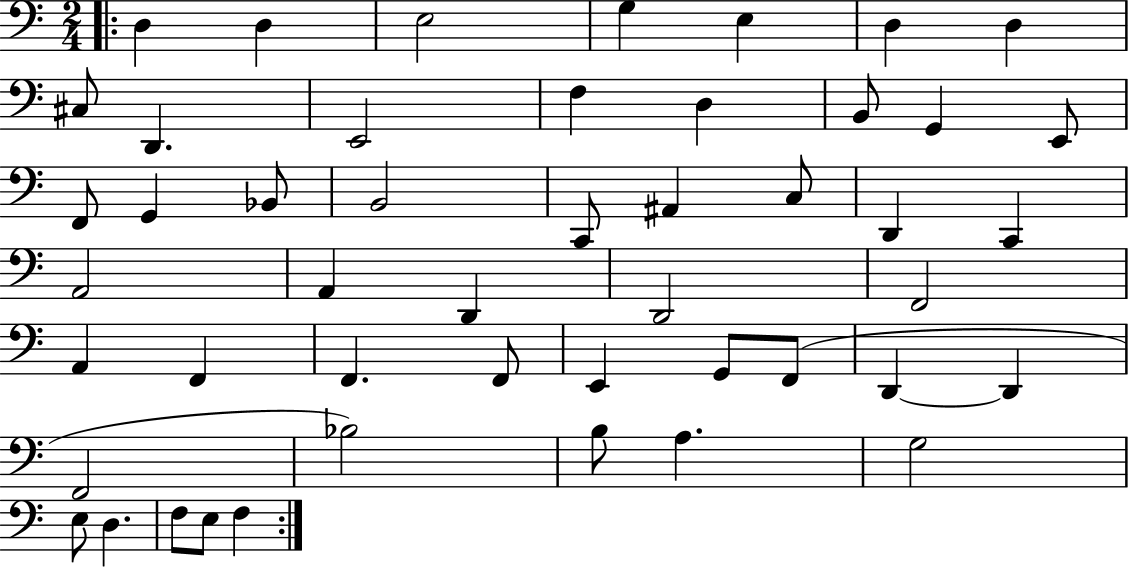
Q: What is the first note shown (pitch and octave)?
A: D3